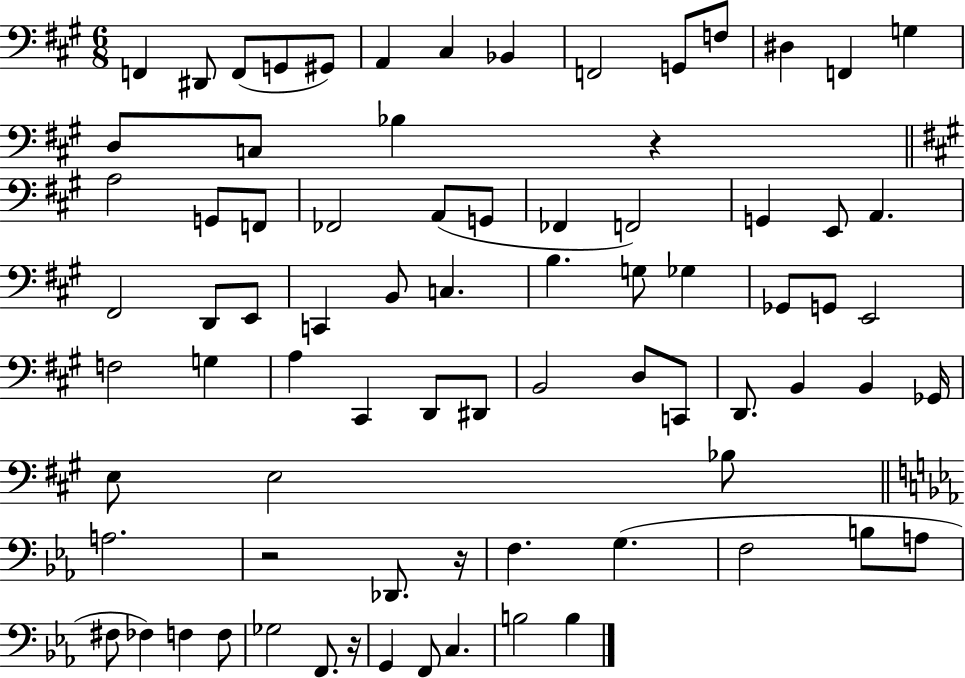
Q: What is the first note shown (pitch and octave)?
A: F2